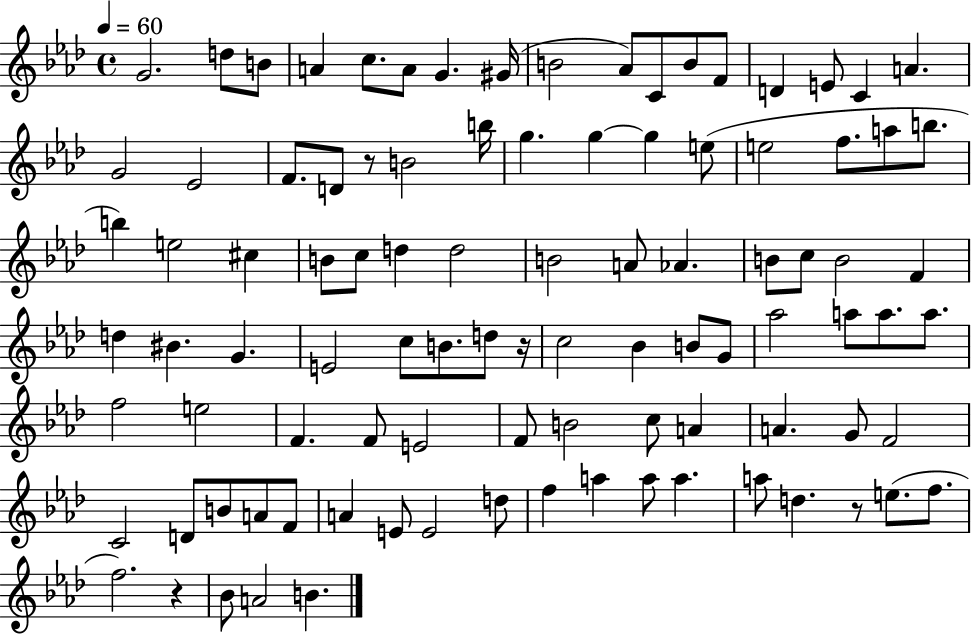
{
  \clef treble
  \time 4/4
  \defaultTimeSignature
  \key aes \major
  \tempo 4 = 60
  g'2. d''8 b'8 | a'4 c''8. a'8 g'4. gis'16( | b'2 aes'8) c'8 b'8 f'8 | d'4 e'8 c'4 a'4. | \break g'2 ees'2 | f'8. d'8 r8 b'2 b''16 | g''4. g''4~ g''4 e''8( | e''2 f''8. a''8 b''8. | \break b''4) e''2 cis''4 | b'8 c''8 d''4 d''2 | b'2 a'8 aes'4. | b'8 c''8 b'2 f'4 | \break d''4 bis'4. g'4. | e'2 c''8 b'8. d''8 r16 | c''2 bes'4 b'8 g'8 | aes''2 a''8 a''8. a''8. | \break f''2 e''2 | f'4. f'8 e'2 | f'8 b'2 c''8 a'4 | a'4. g'8 f'2 | \break c'2 d'8 b'8 a'8 f'8 | a'4 e'8 e'2 d''8 | f''4 a''4 a''8 a''4. | a''8 d''4. r8 e''8.( f''8. | \break f''2.) r4 | bes'8 a'2 b'4. | \bar "|."
}